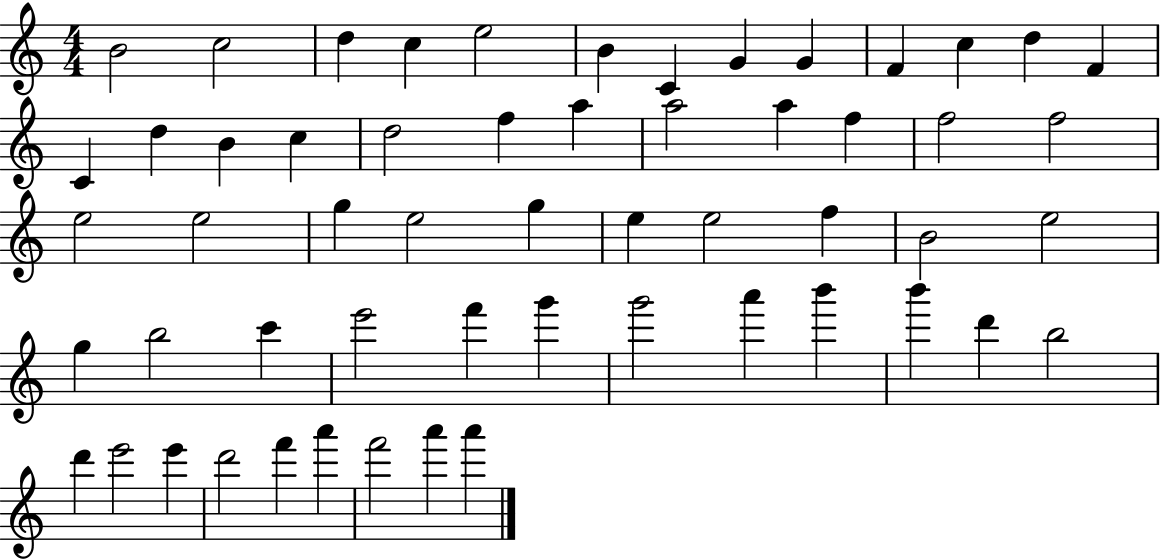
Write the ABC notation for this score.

X:1
T:
M:4/4
L:1/8
K:C
B4 c4 | d2 c2 e4 | B2 C2 G2 G2 | F2 c2 d2 F2 |
C2 d2 B2 c2 | d4 f2 a2 | a4 a2 f2 | f4 f4 |
e4 e4 | g2 e4 g2 | e2 e4 f2 | B4 e4 |
g2 b4 c'2 | e'4 f'2 g'2 | g'4 a'2 b'2 | b'2 d'2 b4 |
d'2 e'4 e'2 | d'4 f'2 a'2 | f'4 a'2 a'2 |]